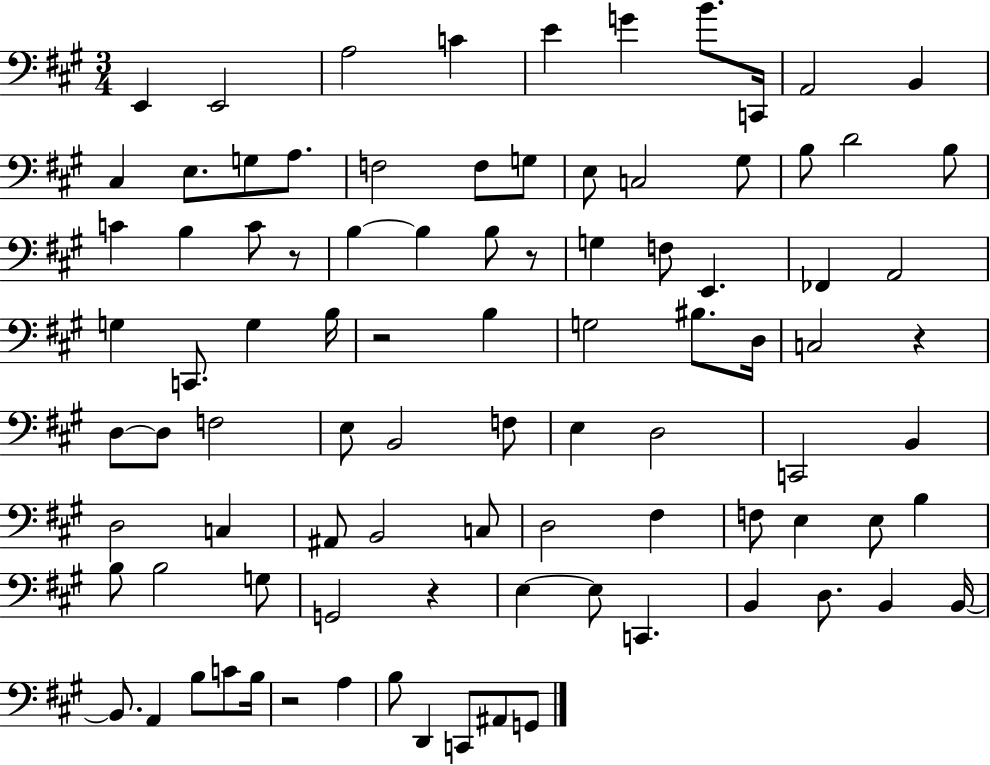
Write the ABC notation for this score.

X:1
T:
M:3/4
L:1/8
K:A clef=bass
E,,2 E,,4 | A,4 =C2 | E2 =G2 B3/2 =C,,/2 | A,,4 B,,2 |
C,2 E,3/2 =G, A,3/2 | =F,4 =F, =G, | E, =C,4 G, | B, D4 B, |
=C2 B,2 =C z | B,2- B,2 B, z | =G,2 =F, E,,3 | _F,,2 A,,4 |
=G,2 =C,,3/2 =G,2 B,/2 | z4 B,2 | =G,4 ^B,3/2 D,/2 | =C,4 z2 |
D,- D, =F,4 | E, B,,4 =F, | E,2 D,4 | =C,,4 B,,2 |
D,4 =C,2 | ^A,, B,,4 =C, | D,4 F,2 | =F, E,2 E, B,2 |
B, B,4 =G, | =G,,4 z2 | E,2- E, =C,,3 | B,,2 D,3/2 B,,2 B,,/2- |
B,,3/2 A,,2 B, =C B,/2 | z4 A,2 | B, D,,2 =C,, ^A,, =G,, |]